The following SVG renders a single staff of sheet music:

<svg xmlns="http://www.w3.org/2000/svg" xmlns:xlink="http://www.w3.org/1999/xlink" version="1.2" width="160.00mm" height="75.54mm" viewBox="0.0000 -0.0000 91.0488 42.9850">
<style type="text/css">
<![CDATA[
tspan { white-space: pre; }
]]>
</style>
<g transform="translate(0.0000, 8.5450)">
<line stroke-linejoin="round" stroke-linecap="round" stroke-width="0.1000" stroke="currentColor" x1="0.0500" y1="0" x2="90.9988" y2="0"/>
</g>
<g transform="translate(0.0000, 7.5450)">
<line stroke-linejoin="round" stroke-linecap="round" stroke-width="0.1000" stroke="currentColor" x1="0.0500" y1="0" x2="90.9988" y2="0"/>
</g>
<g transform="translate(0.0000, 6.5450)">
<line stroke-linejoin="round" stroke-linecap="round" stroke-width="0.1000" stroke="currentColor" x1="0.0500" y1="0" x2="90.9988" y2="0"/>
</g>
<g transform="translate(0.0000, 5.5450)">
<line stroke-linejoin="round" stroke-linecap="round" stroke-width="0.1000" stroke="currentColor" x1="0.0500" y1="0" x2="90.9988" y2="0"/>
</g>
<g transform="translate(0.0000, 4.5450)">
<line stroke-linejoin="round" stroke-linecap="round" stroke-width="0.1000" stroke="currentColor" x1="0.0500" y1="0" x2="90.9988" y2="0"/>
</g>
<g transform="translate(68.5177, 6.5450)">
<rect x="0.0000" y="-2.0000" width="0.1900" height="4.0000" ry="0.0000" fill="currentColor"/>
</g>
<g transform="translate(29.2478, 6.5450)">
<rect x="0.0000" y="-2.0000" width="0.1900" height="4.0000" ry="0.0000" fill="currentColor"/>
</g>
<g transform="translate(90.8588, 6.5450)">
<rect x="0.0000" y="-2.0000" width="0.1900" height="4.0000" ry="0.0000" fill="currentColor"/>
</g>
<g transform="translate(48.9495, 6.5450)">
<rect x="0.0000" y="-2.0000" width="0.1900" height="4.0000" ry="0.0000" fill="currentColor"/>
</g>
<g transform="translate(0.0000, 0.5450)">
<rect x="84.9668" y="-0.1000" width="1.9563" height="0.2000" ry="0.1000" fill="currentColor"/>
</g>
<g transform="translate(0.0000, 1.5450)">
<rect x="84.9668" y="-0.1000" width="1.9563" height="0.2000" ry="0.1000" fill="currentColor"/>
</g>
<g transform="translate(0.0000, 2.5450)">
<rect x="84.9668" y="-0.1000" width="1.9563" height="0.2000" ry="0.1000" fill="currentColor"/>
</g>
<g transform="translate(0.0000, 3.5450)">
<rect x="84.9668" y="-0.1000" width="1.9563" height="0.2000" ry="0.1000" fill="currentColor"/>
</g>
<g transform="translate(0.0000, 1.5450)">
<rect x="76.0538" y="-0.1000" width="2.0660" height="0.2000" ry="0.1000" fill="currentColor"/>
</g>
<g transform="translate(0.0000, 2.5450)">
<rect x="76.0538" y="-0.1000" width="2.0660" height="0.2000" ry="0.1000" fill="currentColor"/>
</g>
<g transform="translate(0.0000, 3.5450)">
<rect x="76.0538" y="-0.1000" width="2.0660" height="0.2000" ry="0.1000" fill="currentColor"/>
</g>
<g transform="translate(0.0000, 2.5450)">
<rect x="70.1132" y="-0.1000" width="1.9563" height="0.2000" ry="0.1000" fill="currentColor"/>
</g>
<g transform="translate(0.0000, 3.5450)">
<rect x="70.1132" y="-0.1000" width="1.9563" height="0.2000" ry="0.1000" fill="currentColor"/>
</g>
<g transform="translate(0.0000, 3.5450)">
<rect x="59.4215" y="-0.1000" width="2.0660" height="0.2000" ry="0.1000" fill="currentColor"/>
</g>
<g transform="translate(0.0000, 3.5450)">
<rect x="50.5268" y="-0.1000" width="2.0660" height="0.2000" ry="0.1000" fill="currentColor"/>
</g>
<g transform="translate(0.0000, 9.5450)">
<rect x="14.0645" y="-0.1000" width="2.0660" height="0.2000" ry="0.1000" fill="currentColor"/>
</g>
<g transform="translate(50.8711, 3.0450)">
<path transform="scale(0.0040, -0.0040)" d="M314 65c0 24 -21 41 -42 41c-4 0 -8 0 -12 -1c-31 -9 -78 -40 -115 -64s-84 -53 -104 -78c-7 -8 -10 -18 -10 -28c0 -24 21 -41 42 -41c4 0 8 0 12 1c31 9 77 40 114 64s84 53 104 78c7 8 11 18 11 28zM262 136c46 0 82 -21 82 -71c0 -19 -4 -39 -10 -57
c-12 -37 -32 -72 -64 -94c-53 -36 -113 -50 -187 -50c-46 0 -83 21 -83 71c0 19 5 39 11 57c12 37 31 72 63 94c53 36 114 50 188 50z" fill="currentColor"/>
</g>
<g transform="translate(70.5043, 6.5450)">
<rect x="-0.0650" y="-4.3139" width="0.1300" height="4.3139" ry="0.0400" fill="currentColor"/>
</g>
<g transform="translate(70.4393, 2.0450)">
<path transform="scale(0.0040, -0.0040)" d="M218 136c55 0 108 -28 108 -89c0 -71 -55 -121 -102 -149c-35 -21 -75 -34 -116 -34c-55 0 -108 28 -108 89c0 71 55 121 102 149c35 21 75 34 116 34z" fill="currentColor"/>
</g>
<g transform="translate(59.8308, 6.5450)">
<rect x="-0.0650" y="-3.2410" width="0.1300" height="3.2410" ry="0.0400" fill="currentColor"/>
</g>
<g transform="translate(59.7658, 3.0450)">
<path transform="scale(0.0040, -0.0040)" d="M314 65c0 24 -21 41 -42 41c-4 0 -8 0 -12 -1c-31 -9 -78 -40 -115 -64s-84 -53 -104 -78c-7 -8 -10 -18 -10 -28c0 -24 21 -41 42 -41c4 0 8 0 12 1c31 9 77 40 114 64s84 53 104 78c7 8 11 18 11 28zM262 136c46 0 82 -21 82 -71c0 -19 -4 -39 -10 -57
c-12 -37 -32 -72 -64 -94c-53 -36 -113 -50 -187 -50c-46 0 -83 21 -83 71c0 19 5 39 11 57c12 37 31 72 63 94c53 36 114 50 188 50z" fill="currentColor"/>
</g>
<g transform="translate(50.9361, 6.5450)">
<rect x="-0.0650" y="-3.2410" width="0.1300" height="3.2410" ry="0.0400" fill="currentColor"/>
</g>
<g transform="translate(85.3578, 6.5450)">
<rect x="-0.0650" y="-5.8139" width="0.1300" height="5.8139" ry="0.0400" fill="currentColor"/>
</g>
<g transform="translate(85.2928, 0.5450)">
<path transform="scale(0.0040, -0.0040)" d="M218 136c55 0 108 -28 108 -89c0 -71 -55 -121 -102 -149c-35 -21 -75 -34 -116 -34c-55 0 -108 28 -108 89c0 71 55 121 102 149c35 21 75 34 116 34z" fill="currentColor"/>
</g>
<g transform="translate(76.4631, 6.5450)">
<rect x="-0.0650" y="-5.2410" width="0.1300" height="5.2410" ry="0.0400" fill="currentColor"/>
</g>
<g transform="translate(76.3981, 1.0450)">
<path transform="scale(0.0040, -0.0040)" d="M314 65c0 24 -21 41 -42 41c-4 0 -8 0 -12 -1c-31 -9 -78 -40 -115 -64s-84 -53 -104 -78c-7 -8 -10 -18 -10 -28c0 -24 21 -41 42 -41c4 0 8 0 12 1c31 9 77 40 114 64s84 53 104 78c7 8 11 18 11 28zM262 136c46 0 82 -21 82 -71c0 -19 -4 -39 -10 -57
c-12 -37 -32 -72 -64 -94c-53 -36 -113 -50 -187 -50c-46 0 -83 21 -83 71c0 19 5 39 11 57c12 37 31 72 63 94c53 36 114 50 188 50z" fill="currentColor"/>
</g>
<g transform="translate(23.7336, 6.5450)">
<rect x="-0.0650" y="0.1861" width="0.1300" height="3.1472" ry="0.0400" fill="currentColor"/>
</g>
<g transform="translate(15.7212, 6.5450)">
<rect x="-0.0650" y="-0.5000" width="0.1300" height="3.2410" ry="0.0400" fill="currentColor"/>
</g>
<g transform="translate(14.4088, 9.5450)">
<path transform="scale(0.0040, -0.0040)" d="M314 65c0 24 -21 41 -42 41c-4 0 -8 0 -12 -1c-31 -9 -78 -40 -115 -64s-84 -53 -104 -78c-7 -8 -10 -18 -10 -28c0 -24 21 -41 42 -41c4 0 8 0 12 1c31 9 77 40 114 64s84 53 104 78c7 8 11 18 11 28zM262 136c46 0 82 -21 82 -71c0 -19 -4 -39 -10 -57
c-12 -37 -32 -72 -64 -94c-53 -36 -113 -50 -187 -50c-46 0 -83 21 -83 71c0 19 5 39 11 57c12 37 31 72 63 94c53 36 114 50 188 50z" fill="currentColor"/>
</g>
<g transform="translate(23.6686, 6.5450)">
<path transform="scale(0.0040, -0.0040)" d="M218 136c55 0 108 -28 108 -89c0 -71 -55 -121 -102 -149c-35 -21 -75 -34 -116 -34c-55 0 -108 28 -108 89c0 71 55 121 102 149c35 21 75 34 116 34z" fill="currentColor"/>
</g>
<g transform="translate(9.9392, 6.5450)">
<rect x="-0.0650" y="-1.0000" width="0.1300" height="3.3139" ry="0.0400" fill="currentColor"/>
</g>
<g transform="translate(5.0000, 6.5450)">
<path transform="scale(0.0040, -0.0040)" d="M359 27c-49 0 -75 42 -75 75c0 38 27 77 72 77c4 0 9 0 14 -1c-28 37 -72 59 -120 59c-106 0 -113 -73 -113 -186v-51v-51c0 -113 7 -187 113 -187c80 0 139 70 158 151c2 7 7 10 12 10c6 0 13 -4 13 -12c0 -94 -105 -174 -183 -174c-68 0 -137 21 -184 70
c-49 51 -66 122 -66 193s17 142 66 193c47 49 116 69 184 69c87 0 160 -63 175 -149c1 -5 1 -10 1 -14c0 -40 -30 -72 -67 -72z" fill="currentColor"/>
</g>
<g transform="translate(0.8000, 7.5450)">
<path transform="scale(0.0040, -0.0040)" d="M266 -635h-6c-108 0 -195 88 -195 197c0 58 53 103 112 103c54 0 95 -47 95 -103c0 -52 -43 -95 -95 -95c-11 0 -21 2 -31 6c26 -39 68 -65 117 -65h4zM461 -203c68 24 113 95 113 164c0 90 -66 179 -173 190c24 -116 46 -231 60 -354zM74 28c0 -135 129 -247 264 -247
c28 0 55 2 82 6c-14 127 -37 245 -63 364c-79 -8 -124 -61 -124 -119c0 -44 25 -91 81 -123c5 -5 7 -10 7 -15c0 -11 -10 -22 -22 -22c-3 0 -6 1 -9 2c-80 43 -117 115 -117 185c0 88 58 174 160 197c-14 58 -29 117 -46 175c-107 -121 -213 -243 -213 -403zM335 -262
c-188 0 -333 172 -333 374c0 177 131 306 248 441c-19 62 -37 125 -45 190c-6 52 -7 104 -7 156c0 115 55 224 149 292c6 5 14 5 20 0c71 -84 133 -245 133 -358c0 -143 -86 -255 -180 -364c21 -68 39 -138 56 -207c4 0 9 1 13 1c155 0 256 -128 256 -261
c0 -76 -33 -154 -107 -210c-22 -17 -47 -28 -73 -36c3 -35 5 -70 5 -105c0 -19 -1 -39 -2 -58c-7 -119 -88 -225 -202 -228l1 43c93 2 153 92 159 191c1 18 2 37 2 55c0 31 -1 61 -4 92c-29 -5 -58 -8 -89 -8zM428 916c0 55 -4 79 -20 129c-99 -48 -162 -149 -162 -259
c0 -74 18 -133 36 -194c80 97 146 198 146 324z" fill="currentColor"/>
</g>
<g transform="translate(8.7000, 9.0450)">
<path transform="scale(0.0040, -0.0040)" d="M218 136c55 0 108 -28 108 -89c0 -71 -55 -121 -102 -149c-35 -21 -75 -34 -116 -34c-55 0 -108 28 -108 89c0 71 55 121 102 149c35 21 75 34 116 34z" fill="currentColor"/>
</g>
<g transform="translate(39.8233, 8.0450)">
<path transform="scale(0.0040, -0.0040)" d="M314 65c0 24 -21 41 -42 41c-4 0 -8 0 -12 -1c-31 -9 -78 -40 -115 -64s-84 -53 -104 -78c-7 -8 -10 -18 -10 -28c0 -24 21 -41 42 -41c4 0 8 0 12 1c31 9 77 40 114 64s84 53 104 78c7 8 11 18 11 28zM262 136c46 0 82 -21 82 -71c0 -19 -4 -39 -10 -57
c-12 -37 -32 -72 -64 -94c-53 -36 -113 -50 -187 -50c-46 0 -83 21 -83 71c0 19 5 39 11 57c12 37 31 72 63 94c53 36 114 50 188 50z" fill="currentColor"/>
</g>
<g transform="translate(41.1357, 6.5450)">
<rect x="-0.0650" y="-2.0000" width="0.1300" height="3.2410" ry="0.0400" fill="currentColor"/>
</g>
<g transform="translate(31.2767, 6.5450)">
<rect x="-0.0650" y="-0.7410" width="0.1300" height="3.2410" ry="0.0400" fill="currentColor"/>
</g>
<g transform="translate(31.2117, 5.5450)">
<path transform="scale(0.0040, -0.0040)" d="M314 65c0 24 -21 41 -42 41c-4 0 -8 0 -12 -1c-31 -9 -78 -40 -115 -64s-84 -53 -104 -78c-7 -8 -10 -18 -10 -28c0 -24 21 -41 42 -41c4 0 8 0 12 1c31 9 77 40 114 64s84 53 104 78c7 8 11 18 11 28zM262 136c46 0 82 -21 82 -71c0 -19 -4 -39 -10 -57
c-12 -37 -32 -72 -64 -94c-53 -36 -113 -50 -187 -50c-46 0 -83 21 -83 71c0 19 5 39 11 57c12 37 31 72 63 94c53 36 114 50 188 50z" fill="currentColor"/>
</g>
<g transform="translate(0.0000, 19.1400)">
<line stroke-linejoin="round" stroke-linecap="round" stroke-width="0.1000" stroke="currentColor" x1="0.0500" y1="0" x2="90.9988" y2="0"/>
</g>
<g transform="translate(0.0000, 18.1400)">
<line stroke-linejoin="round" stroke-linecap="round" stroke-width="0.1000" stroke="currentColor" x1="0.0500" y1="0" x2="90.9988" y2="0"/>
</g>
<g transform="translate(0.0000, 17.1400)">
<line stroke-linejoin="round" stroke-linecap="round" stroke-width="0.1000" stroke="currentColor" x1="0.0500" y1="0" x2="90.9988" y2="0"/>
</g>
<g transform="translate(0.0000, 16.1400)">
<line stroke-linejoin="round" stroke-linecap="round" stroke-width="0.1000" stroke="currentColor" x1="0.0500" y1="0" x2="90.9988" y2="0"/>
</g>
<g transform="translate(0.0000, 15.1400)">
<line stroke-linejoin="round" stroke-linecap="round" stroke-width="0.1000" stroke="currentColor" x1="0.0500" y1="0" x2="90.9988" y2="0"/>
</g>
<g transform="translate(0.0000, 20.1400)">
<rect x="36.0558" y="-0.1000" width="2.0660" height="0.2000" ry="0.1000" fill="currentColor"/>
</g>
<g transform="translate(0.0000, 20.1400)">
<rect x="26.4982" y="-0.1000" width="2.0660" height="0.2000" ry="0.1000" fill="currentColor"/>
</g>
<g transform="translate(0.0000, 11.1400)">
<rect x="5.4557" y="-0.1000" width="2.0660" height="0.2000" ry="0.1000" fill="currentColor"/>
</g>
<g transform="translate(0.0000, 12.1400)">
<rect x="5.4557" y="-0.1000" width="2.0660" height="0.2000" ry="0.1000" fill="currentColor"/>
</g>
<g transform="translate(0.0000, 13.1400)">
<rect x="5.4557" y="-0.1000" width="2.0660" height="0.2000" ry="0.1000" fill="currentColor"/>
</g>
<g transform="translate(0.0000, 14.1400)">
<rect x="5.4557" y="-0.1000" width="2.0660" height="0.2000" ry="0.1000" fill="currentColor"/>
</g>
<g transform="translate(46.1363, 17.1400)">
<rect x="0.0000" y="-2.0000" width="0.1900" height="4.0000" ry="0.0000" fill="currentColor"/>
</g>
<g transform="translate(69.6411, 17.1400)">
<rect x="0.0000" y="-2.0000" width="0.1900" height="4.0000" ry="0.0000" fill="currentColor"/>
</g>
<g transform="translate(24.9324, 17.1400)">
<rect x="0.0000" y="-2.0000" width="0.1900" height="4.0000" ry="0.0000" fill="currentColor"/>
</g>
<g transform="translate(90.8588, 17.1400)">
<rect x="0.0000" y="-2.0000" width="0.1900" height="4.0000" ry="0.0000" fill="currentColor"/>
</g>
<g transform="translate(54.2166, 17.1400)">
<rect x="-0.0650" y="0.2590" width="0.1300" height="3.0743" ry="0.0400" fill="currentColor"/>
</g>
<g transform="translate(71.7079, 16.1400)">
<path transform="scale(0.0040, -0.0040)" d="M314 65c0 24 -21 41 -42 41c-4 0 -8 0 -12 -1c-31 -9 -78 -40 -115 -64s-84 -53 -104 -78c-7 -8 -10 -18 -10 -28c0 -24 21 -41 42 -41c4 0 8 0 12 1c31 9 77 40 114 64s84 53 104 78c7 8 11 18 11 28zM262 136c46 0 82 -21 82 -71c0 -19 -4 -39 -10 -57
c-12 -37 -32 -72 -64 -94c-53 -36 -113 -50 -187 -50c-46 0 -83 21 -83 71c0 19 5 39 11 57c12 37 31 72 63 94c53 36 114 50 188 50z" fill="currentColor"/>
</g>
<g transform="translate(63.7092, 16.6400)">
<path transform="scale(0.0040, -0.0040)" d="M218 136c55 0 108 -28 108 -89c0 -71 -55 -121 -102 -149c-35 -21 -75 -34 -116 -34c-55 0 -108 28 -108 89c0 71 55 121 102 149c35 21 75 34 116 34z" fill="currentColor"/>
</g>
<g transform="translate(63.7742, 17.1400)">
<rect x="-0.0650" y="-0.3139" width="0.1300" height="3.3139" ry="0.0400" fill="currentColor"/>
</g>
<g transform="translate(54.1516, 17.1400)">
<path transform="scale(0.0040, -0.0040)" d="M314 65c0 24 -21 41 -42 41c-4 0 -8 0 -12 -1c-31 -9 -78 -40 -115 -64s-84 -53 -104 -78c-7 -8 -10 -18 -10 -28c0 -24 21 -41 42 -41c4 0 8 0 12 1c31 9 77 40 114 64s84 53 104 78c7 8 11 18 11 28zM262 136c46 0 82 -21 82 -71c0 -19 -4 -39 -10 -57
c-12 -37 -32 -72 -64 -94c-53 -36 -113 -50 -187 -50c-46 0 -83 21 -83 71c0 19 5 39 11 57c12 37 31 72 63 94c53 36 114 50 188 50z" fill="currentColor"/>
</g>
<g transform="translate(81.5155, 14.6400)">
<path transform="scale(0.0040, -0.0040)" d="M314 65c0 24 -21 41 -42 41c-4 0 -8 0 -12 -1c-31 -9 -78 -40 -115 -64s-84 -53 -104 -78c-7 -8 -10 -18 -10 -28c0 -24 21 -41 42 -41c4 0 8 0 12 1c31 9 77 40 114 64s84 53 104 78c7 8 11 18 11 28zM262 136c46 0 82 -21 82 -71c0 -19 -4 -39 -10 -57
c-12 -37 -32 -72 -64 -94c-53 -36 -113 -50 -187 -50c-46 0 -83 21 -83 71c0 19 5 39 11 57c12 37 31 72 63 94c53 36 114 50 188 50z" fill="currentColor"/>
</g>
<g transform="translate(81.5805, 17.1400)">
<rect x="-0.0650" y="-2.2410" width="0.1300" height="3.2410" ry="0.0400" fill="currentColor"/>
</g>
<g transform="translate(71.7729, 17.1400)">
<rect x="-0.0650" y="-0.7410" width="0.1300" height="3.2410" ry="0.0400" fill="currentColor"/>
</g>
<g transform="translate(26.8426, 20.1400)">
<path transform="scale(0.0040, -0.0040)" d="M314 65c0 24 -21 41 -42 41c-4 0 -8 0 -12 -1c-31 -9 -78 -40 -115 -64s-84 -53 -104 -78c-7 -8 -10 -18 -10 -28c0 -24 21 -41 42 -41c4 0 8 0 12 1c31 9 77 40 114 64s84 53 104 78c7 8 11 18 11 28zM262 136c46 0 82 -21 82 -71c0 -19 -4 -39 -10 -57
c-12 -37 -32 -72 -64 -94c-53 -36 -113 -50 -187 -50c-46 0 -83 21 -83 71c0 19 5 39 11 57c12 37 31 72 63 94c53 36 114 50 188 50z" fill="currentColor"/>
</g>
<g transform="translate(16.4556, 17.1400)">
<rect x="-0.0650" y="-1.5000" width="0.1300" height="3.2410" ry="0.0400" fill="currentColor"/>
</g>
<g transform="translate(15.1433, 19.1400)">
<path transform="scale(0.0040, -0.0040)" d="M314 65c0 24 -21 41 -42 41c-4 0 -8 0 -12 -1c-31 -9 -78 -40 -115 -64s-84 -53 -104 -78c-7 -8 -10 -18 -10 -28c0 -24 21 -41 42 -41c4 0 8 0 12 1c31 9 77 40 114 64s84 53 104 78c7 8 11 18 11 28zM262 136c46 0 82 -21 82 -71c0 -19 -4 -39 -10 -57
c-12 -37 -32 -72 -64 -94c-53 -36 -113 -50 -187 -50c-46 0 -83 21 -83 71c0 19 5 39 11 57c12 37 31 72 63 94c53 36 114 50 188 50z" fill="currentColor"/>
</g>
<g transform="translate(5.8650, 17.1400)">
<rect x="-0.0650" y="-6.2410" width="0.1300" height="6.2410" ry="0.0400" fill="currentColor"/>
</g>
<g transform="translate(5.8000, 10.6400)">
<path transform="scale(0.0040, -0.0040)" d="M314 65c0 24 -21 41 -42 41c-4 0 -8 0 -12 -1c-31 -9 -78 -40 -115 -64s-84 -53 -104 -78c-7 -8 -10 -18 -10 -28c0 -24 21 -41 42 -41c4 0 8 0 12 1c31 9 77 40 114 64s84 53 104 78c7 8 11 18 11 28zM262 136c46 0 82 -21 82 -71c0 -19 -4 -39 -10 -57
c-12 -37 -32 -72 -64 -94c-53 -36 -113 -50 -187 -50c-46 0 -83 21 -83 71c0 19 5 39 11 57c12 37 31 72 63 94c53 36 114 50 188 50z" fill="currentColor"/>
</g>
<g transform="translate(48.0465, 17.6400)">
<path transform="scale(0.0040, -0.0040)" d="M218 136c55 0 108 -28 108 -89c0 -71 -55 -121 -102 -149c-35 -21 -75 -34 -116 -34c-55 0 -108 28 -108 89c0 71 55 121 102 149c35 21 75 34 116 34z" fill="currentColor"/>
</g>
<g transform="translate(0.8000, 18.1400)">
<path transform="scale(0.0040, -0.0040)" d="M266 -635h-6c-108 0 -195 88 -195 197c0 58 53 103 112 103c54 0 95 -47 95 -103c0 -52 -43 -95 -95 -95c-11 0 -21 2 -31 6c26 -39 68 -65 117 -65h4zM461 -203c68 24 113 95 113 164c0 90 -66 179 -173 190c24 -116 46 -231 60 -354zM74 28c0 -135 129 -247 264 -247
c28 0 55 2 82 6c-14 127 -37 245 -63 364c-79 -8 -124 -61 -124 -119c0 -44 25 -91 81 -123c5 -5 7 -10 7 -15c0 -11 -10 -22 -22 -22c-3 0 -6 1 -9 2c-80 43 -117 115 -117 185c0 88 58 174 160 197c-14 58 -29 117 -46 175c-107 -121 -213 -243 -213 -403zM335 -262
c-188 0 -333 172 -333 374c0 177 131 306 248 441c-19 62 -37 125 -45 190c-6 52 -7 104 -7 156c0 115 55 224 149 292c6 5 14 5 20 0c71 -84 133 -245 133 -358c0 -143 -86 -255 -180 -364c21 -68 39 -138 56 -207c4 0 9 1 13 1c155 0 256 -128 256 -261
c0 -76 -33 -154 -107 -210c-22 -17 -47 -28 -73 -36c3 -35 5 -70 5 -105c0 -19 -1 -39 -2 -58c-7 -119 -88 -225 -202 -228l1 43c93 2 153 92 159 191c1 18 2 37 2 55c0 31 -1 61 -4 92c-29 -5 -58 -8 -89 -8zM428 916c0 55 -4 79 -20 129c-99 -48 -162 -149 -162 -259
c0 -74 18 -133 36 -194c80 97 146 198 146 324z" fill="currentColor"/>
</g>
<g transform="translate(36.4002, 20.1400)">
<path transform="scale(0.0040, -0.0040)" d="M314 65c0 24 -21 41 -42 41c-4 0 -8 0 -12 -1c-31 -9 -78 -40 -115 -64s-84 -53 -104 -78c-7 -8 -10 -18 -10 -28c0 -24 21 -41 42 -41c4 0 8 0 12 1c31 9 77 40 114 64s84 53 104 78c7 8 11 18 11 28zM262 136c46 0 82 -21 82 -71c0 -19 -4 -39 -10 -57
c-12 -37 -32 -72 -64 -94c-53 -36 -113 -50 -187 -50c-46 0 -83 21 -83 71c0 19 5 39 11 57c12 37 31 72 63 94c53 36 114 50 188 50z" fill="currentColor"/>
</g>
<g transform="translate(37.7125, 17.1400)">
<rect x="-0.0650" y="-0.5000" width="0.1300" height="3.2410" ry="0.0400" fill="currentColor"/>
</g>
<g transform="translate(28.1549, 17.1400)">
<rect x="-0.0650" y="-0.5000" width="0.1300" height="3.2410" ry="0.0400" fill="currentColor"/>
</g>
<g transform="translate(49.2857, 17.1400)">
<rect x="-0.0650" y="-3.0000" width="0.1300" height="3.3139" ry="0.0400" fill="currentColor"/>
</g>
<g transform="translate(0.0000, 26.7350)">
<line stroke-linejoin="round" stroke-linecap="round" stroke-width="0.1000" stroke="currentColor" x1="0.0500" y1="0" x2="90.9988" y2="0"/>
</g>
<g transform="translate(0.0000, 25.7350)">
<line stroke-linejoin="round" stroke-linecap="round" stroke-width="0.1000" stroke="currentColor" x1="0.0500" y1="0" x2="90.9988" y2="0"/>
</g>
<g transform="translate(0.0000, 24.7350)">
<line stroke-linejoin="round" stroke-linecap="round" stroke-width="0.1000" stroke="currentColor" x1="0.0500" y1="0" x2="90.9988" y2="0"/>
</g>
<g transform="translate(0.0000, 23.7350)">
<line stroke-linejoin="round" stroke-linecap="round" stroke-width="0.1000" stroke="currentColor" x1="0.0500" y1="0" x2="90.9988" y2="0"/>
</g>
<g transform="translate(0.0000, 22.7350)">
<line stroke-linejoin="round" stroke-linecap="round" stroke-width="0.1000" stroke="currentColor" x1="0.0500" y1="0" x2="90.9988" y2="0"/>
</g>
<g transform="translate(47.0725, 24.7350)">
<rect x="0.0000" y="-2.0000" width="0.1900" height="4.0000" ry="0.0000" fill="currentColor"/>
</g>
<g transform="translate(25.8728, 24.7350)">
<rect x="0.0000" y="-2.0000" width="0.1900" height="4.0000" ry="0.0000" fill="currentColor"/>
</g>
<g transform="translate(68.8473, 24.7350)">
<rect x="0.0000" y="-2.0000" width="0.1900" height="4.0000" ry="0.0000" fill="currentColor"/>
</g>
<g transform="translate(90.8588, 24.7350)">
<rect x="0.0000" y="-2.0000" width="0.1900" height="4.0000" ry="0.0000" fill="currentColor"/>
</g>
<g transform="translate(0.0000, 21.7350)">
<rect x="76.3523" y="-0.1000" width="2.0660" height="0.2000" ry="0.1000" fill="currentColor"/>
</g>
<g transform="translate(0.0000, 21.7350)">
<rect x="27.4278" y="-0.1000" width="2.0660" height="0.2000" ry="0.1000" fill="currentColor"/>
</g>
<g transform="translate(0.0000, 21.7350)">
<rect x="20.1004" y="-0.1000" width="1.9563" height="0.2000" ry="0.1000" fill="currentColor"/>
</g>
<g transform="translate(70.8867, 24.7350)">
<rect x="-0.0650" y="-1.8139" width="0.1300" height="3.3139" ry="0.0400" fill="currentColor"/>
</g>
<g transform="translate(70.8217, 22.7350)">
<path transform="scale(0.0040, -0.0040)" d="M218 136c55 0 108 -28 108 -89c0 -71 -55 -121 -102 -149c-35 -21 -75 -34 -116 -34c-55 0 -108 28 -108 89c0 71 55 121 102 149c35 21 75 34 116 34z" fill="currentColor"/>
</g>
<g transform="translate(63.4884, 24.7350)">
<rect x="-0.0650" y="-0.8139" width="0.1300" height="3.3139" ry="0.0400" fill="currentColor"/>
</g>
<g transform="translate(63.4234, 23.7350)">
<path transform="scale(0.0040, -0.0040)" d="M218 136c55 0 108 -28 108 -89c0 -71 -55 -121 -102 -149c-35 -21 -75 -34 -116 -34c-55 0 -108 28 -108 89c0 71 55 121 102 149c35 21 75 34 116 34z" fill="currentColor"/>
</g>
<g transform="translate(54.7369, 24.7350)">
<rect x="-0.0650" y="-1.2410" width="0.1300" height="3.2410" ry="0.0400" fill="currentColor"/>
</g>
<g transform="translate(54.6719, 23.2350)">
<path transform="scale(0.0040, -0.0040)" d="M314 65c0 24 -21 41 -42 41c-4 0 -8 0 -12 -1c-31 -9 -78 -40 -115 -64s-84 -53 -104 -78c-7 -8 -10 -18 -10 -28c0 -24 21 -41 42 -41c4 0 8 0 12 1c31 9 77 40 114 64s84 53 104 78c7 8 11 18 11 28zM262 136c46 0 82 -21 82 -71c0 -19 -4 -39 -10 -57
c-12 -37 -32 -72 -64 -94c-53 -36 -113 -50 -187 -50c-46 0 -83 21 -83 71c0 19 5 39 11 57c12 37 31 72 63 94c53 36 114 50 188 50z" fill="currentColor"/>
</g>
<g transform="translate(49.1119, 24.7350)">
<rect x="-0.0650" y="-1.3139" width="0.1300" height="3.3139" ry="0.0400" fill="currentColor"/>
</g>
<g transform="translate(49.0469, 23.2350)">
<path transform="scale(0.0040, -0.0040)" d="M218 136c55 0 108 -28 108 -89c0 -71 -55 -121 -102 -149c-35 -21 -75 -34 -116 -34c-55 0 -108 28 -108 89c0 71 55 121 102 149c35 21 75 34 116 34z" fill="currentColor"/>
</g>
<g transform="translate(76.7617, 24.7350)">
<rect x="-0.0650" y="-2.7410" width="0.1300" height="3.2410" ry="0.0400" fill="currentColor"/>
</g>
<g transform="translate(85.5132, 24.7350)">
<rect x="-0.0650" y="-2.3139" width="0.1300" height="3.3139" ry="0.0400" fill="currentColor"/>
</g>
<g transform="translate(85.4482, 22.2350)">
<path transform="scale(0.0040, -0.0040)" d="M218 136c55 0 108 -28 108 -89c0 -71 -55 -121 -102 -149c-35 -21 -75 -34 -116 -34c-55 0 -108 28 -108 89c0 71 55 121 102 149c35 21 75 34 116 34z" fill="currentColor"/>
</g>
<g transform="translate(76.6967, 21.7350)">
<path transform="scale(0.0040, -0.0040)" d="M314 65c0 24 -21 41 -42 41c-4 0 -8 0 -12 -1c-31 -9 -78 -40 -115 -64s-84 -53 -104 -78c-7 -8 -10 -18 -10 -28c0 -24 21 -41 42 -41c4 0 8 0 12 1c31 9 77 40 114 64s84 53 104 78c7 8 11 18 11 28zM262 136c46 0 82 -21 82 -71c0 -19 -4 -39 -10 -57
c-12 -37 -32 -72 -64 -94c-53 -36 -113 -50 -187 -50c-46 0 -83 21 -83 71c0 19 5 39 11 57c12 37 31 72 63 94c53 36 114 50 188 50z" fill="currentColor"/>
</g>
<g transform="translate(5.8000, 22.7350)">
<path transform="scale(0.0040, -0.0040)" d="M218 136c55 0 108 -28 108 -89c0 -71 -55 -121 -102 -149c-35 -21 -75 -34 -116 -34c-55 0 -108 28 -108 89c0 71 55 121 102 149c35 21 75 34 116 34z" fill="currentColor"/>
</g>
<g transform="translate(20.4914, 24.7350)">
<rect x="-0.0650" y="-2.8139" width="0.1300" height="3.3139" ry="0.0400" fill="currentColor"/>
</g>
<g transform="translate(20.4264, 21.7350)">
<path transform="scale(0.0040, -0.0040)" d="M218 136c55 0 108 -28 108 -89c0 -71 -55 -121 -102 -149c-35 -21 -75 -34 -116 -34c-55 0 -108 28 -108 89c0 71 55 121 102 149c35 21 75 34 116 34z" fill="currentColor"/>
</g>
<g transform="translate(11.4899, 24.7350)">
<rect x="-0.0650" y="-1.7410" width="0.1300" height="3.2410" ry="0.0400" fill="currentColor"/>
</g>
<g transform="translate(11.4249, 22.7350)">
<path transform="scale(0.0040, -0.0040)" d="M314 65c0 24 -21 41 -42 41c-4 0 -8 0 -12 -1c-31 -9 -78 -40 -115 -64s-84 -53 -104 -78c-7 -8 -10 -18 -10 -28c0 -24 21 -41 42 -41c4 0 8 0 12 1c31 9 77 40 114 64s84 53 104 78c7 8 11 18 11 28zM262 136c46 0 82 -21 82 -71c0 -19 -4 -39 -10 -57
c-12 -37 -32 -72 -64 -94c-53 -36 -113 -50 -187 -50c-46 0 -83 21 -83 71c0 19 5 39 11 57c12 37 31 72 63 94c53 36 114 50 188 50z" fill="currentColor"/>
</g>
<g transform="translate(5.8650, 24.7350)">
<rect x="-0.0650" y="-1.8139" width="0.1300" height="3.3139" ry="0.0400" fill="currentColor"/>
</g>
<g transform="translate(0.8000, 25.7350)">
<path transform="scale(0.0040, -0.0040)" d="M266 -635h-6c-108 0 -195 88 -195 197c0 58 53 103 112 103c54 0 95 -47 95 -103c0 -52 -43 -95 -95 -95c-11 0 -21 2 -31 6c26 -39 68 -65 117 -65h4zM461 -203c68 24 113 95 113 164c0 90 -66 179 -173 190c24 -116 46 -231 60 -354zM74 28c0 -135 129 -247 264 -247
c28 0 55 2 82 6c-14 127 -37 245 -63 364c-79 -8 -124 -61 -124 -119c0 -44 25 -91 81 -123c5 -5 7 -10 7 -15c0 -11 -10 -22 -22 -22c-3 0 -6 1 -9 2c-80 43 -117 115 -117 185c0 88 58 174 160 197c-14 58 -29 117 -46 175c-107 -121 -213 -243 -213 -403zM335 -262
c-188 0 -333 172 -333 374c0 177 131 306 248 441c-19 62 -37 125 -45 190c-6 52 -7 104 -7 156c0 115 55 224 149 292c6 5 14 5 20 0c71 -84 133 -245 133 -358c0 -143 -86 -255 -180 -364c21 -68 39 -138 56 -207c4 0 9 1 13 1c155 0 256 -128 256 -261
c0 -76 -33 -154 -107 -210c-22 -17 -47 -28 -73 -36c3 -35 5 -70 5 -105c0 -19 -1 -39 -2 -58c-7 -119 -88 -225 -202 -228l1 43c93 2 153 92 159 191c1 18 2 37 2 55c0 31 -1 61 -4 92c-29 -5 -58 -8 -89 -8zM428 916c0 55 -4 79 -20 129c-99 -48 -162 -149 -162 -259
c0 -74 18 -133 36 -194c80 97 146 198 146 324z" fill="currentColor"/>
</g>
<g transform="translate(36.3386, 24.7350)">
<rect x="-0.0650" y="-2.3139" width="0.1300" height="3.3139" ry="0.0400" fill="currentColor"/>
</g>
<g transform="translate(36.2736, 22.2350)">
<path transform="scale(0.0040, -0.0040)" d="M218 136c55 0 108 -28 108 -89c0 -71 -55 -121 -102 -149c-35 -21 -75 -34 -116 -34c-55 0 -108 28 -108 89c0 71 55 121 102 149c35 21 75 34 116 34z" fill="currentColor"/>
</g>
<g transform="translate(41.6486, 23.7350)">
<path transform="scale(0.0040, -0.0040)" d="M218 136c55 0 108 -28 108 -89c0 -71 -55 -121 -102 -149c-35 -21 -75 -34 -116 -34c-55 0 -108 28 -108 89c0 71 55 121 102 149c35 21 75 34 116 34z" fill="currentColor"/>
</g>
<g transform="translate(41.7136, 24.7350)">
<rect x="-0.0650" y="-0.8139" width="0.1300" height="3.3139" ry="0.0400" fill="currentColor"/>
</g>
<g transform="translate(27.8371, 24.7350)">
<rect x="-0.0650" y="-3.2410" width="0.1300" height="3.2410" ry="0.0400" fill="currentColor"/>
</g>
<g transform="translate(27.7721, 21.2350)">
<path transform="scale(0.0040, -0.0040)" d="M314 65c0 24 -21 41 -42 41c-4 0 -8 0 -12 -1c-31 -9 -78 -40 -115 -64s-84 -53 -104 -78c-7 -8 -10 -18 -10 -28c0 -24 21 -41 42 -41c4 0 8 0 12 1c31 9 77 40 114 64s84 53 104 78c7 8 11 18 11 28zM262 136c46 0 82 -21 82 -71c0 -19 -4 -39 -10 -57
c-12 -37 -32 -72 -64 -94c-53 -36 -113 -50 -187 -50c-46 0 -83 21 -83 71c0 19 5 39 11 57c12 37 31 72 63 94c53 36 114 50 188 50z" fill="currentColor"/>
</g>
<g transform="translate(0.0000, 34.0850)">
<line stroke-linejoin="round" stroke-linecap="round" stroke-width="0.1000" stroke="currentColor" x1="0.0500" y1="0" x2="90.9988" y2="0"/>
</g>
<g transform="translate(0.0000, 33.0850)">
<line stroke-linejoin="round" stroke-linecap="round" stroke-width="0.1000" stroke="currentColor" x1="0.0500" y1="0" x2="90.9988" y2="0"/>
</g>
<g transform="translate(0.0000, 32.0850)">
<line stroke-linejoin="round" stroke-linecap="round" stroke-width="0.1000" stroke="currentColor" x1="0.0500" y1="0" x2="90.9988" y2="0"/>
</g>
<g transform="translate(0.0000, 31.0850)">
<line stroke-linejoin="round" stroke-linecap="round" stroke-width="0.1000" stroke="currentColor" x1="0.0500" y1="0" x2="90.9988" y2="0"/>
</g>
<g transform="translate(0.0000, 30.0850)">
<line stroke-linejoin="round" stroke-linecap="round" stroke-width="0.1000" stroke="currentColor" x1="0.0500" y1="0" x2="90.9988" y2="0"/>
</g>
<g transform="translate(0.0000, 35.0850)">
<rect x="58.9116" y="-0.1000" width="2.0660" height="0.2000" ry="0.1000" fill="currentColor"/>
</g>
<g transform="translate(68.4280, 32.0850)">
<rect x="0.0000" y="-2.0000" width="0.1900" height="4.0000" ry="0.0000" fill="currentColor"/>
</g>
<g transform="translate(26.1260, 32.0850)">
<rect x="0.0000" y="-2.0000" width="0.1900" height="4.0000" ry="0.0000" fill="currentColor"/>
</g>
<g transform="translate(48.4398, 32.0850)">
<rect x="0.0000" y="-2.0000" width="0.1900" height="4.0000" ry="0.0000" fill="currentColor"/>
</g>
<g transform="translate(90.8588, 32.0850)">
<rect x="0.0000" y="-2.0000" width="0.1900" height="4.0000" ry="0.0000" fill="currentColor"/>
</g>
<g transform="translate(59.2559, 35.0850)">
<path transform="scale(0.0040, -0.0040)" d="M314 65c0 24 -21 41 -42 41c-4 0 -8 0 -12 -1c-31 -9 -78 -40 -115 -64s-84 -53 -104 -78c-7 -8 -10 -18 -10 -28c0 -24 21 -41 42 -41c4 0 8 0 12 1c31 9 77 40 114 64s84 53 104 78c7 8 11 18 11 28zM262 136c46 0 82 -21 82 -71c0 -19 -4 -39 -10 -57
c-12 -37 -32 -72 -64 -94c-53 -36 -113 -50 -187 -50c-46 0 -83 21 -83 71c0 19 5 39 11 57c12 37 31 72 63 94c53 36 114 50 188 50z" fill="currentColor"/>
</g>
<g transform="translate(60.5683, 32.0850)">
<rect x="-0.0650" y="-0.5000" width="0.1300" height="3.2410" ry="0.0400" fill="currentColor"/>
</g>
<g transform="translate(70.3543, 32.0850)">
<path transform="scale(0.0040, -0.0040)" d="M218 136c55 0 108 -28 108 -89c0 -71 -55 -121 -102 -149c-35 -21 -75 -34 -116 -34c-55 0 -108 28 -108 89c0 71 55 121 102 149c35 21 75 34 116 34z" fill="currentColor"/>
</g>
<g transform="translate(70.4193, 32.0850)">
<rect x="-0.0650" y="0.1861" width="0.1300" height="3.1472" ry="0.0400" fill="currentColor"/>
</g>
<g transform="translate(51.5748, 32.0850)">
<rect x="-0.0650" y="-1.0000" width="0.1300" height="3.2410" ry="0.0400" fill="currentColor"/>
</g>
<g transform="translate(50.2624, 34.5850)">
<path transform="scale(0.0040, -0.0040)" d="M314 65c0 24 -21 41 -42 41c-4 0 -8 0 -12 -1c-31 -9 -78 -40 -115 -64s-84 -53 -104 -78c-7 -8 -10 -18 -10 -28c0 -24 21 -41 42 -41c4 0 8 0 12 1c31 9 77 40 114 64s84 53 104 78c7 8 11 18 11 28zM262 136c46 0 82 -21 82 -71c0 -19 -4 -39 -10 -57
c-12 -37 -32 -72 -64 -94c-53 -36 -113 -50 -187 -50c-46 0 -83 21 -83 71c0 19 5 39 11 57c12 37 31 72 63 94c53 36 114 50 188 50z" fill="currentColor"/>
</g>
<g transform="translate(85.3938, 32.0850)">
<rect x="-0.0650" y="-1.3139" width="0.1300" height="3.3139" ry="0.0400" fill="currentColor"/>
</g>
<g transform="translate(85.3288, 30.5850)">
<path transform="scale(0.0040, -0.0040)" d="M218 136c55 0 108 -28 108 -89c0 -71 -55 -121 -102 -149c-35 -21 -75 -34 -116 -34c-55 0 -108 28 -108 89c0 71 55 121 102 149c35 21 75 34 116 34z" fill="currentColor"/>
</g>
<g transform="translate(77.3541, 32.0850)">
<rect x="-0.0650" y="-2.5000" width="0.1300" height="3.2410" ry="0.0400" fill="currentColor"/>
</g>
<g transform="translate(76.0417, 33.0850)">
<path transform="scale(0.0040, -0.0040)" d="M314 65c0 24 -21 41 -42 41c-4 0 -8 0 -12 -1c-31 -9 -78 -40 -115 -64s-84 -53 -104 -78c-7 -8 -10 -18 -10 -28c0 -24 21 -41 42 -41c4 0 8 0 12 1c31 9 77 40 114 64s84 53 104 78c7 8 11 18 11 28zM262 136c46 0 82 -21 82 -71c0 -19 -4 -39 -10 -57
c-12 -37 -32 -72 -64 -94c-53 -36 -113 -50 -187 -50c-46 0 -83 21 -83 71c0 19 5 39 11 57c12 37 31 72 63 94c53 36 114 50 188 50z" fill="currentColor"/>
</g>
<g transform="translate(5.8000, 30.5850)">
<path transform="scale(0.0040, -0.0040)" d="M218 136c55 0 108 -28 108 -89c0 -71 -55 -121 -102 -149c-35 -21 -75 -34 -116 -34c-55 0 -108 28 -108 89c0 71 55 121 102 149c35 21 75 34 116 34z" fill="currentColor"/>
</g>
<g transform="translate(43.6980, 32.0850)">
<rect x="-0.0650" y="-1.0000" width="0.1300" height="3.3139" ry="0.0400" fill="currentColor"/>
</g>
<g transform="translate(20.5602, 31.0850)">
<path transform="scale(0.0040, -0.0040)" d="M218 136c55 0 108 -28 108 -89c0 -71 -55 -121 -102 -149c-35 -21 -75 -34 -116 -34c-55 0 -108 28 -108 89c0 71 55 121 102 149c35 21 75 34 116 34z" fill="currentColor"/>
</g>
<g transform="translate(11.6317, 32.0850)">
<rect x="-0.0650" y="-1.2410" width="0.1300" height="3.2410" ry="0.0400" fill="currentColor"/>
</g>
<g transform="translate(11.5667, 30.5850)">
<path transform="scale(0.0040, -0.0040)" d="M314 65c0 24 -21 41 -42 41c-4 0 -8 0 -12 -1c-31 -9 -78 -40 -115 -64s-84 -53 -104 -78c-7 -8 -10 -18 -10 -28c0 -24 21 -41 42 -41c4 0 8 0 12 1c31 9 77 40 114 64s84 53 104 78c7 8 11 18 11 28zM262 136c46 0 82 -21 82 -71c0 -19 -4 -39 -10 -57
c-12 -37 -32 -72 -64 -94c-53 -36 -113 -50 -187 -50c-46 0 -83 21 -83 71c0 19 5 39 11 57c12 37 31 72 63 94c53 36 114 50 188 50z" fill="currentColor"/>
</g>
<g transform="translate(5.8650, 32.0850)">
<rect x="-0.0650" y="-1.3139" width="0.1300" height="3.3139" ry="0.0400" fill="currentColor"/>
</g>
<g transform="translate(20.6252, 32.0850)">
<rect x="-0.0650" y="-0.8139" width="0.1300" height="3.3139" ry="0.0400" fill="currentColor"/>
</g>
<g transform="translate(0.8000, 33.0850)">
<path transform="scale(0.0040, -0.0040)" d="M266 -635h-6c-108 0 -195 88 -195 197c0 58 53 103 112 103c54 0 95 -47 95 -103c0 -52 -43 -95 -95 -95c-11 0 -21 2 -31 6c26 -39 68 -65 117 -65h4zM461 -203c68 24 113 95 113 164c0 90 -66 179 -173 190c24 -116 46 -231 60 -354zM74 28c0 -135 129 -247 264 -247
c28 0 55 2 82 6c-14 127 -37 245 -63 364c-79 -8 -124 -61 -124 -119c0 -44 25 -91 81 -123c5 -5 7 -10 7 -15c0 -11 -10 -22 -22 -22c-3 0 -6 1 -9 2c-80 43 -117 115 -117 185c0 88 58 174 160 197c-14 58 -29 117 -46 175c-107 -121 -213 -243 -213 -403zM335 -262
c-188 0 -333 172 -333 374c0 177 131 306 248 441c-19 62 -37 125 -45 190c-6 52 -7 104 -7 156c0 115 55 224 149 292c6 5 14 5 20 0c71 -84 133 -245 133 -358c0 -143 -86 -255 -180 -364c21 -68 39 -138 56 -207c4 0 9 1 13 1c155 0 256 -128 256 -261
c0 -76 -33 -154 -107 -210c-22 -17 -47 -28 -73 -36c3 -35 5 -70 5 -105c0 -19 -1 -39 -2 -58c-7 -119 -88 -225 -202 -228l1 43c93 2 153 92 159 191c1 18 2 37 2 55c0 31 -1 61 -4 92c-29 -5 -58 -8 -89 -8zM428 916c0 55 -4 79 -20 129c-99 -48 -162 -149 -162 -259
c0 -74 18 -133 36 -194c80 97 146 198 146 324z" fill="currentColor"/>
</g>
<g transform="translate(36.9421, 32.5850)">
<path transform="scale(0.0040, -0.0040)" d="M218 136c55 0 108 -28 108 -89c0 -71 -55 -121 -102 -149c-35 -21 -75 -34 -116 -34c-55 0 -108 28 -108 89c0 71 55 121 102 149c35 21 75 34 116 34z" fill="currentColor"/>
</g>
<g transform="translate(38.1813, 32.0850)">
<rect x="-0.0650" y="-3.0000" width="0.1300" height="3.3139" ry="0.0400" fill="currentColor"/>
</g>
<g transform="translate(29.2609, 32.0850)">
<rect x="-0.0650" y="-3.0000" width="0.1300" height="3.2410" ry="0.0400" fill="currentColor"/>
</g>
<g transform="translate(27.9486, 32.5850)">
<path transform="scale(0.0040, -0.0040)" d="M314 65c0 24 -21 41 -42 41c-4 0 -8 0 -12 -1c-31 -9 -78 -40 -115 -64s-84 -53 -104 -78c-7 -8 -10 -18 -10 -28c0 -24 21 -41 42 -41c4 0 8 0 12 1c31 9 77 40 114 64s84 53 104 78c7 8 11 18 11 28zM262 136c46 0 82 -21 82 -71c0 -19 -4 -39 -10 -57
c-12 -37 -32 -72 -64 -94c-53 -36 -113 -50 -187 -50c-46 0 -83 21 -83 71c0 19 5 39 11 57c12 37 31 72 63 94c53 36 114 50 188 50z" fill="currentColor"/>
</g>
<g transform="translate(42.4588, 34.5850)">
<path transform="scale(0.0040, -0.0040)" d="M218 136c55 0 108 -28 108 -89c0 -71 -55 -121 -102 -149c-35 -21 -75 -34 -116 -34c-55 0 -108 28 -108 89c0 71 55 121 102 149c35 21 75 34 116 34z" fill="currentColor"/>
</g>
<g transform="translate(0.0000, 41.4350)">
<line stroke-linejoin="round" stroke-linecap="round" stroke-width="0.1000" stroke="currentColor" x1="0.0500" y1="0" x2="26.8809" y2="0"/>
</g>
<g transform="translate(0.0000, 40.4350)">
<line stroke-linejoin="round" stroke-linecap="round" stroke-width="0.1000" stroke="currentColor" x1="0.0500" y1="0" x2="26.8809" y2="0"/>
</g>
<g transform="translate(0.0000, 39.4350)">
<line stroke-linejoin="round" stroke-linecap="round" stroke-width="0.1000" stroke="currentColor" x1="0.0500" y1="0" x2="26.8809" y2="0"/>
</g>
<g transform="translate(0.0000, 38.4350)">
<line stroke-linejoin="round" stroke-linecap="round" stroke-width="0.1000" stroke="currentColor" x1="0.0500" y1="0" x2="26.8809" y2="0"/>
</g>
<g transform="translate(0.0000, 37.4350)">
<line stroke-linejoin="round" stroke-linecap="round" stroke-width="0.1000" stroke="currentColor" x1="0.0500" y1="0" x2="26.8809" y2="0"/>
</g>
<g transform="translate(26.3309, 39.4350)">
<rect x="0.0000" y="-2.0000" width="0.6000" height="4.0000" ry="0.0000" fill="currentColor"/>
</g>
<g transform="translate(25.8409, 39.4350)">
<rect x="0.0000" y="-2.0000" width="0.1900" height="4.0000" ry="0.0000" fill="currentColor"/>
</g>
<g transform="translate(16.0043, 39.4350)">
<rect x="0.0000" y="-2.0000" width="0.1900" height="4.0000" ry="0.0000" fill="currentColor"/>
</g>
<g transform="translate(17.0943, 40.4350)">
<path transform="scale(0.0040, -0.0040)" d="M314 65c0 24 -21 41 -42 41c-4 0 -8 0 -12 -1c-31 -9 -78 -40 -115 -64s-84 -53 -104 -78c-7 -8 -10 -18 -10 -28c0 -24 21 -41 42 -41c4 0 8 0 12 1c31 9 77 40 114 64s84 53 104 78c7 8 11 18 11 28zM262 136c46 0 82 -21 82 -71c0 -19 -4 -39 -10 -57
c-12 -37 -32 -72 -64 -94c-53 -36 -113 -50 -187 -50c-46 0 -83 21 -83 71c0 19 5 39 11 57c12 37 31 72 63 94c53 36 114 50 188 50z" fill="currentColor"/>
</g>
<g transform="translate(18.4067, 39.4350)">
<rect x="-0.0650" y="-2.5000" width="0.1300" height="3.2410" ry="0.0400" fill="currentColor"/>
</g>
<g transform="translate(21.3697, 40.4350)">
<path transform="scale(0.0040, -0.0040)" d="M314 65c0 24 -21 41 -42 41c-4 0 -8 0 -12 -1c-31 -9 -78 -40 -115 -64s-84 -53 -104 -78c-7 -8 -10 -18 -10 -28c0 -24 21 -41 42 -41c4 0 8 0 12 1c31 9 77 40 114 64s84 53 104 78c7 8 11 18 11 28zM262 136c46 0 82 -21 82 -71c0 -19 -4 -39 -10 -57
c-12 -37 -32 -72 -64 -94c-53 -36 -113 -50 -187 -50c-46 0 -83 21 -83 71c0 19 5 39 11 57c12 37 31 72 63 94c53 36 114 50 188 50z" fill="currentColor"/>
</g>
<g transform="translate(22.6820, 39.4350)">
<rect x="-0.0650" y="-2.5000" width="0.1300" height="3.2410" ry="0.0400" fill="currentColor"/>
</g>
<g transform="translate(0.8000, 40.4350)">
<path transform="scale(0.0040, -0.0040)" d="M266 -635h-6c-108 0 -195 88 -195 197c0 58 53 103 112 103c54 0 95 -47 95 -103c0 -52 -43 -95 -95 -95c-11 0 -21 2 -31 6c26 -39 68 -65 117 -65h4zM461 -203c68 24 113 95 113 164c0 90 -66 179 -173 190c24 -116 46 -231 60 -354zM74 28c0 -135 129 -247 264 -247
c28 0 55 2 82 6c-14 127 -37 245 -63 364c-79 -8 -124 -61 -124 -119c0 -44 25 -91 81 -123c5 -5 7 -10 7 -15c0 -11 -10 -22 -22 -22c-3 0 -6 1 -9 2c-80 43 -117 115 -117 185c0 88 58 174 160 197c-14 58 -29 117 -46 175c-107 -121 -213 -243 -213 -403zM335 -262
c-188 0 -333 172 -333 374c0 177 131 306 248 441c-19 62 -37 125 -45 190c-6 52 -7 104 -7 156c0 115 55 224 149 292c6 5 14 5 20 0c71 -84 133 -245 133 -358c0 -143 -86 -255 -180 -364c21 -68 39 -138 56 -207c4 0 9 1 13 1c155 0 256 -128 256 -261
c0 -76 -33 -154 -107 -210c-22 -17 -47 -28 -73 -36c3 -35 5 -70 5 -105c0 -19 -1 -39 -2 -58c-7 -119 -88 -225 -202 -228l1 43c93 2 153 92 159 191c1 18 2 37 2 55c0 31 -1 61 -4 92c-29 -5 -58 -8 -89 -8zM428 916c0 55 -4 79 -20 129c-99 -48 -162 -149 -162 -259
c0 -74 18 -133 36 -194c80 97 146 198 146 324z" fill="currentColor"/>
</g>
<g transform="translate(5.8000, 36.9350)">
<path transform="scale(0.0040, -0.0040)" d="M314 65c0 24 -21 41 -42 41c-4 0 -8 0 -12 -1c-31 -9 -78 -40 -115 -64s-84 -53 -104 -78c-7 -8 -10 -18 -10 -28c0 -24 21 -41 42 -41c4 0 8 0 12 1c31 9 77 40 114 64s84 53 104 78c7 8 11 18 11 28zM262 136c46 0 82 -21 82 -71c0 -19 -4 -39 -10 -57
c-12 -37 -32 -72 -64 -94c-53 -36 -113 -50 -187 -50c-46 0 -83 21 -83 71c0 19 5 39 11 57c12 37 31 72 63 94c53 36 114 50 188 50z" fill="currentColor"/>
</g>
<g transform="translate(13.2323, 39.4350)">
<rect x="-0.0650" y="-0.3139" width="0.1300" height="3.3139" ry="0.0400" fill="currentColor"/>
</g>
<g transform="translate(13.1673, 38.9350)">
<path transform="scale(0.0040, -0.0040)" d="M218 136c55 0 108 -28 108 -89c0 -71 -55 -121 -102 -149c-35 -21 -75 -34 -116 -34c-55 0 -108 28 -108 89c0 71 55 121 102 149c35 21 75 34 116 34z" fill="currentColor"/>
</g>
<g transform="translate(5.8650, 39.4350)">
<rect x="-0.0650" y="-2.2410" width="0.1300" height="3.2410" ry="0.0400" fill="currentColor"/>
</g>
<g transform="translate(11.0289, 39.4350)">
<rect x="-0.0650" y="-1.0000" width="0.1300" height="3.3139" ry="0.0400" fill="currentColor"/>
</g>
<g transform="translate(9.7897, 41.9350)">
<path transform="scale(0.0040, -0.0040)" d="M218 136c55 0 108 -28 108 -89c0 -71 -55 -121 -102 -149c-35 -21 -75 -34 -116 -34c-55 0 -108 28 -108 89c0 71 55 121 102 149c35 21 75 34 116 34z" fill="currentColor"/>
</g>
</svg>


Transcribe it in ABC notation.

X:1
T:
M:C
L:1/8
K:C
D2 C4 B2 | d4 F4 | b4 b4 | d'2 f'4 g'2 |
a'4 E4 | C4 C4 | A2 B4 c2 | d4 g4 |
f2 f4 a2 | b4 g2 d2 | e2 e4 d2 | f2 a4 g2 |
e2 e4 d2 | A4 A2 D2 | D4 C4 | B2 G4 e2 |
g4 D2 c2 | G4 G4 |]